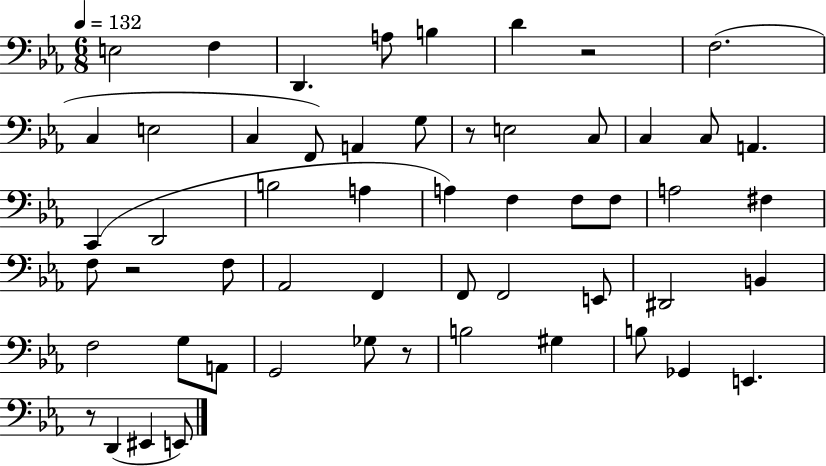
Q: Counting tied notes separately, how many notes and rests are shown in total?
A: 55